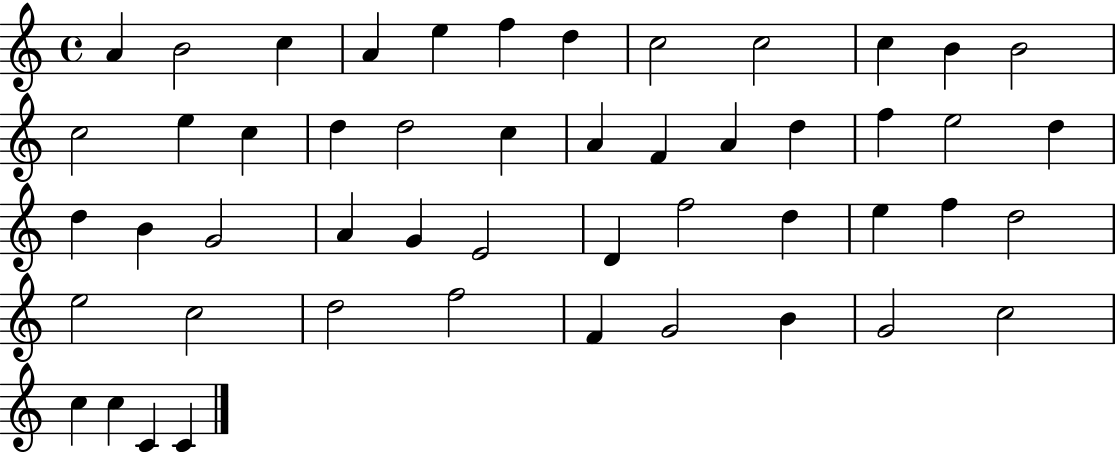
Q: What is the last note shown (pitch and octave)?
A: C4